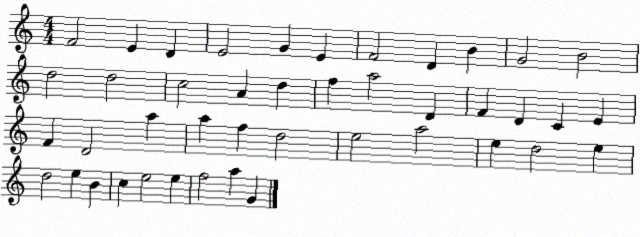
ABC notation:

X:1
T:
M:4/4
L:1/8
K:C
F4 E2 D2 | E4 G2 E2 | F4 D2 B2 | G4 B4 |
d4 d4 | c4 A2 d2 | f2 a4 D2 | F2 D2 C2 E2 |
F2 D4 a2 | a2 f2 d4 | e4 a4 | e2 d4 e2 |
d4 e2 B2 | c2 e4 e2 | f4 a2 G2 |]